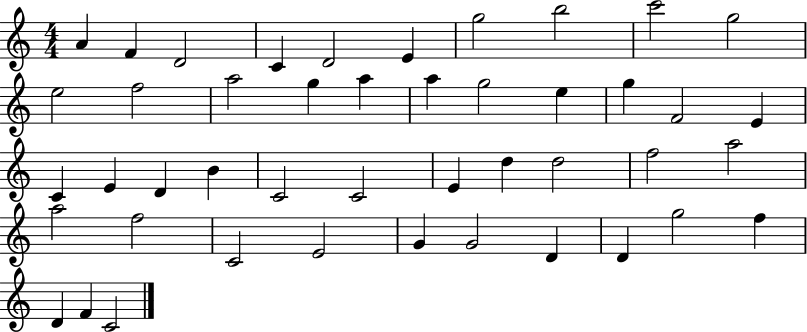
A4/q F4/q D4/h C4/q D4/h E4/q G5/h B5/h C6/h G5/h E5/h F5/h A5/h G5/q A5/q A5/q G5/h E5/q G5/q F4/h E4/q C4/q E4/q D4/q B4/q C4/h C4/h E4/q D5/q D5/h F5/h A5/h A5/h F5/h C4/h E4/h G4/q G4/h D4/q D4/q G5/h F5/q D4/q F4/q C4/h